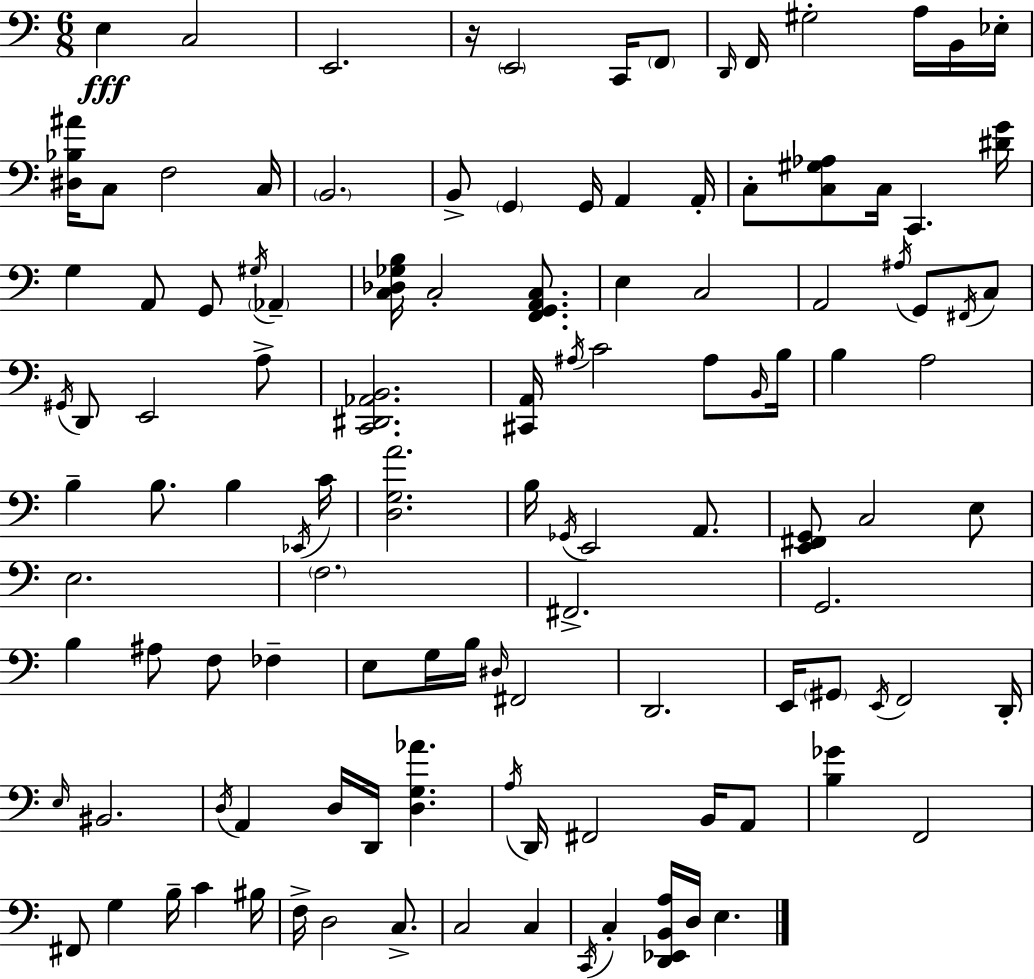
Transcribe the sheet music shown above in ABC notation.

X:1
T:
M:6/8
L:1/8
K:C clef=bass
!fff!E,2 C,4 | E,,6 | z/2 E,,4 C,,/2 F,, | {D,,/2} F,,/2 .^G,4 A,/2 B,,/2 ._E,/2 |
[^D,_B,^A]/2 C, F,4 C,/2 | B,,6 | !accent!B,, G,,2 G,,/2 A,,2 .A,,/2 | .C, [C,^G,_A,] C,/2 C,,3 [^D=G]/2 |
G,2 A,, G,, {/^G,/2} !tenuto!_A,,2 | [C,_D,_G,B,]/2 .C,4 [F,,=G,,A,,C,]3/2 | E,2 C,4 | A,,4 {/^A,/2} G,, {/^F,,/2} C, |
{/^G,,/2} D,, E,,4 !accent!A, | [C,,^D,,_A,,B,,]6 | [^C,,A,,]/2 {/^A,/2} =C4 ^A, {B,,/2} B,/2 | B,2 A,4 |
!tenuto!B,2 B,3/2 B,2 {/_E,,/2} C/2 | [D,G,A]6 | B,/2 {/_G,,/2} E,,4 A,,3/2 | [E,,^F,,G,,] C,4 E, |
E,6 | F,6 | !accent!^F,,6 | G,,6 |
B,2 ^A, F, !tenuto!_F,2 | E, G,/2 B,/2 {^D,/2} ^F,,4 | D,,6 | E,,/2 ^G,, {/E,,/2} F,,4 .D,,/2 |
{E,/2} ^B,,6 | {/D,/2} A,,2 D,/2 D,,/2 [D,G,_A]3 | {/A,/2} D,,/2 ^F,,4 B,,/2 A,, | [B,_G]2 F,,4 |
^F,, G,2 !tenuto!B,/2 C2 ^B,/2 | !accent!F,/2 D,4 !accent!C,3/2 | C,4 C,2 | {/C,,/2} .C,2 [D,,_E,,B,,A,]/2 D,/2 =E,3 |]